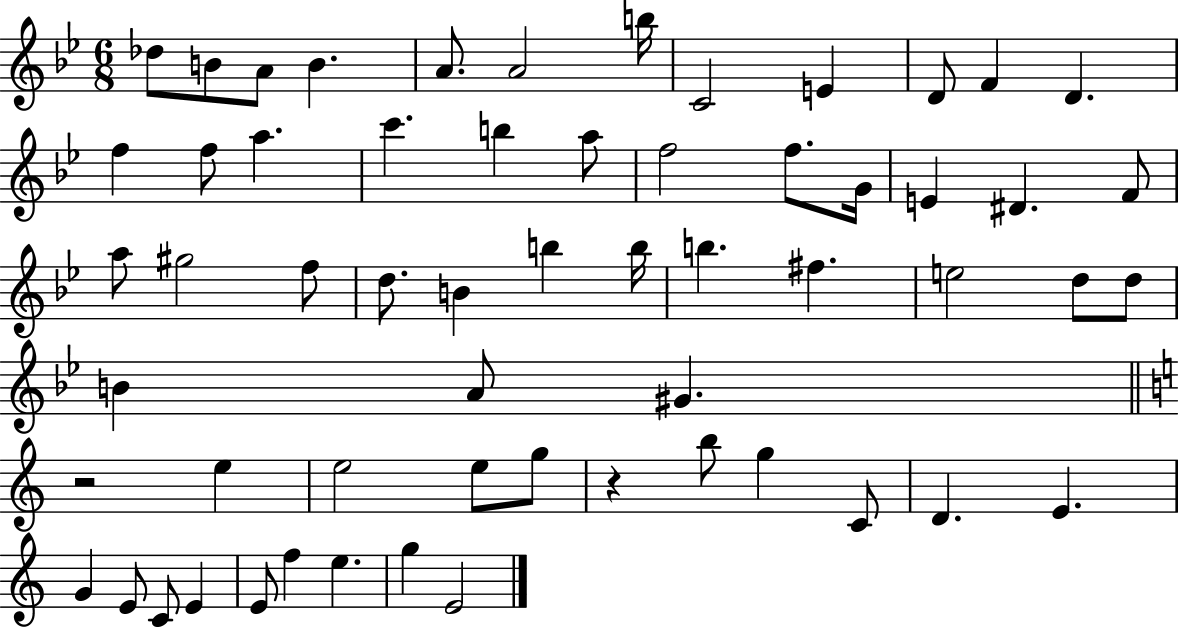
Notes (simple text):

Db5/e B4/e A4/e B4/q. A4/e. A4/h B5/s C4/h E4/q D4/e F4/q D4/q. F5/q F5/e A5/q. C6/q. B5/q A5/e F5/h F5/e. G4/s E4/q D#4/q. F4/e A5/e G#5/h F5/e D5/e. B4/q B5/q B5/s B5/q. F#5/q. E5/h D5/e D5/e B4/q A4/e G#4/q. R/h E5/q E5/h E5/e G5/e R/q B5/e G5/q C4/e D4/q. E4/q. G4/q E4/e C4/e E4/q E4/e F5/q E5/q. G5/q E4/h